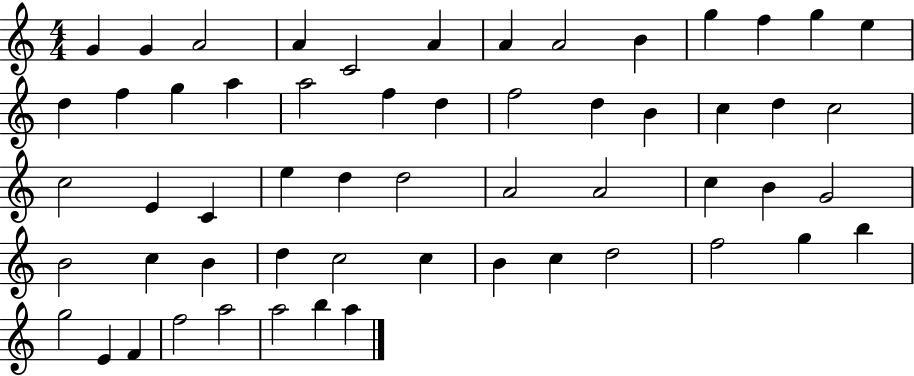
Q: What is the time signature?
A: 4/4